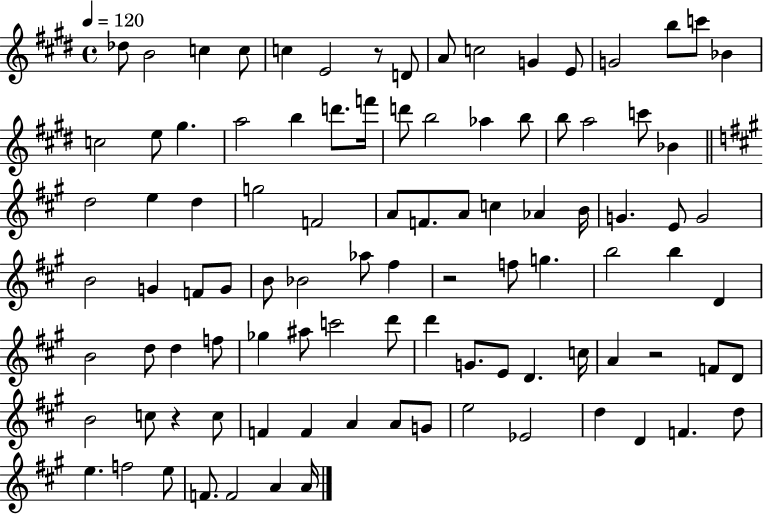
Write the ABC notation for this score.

X:1
T:
M:C
L:1/8
Q:1/4=120
K:E
_d B4 =c2 =c | =c2 E4 z =D | A =c4 =G2 E | =G4 b =c' _B2 |
=c4 e g3 | a4 b2 =d'3/2 =f'/2 | =d' b4 _a2 b | b a4 =c' _B2 ||
K:A
d4 e2 d2 | =g4 =F4 | A =F3/2 A =c2 _A2 B/2 | =G3 E =G4 |
B4 =G2 =F =G | B _B4 _a f2 | z4 =f =g3 | b4 b2 D2 |
B4 d d2 =f | _g2 ^a =c'4 d' | d'2 =G3/2 E D3 =c/2 | A2 z4 =F D |
B4 =c z2 =c | =F2 =F2 A2 A =G | e4 _E4 | d2 D2 =F3 d |
e3 =f4 e | =F3/2 =F4 A2 A/2 |]